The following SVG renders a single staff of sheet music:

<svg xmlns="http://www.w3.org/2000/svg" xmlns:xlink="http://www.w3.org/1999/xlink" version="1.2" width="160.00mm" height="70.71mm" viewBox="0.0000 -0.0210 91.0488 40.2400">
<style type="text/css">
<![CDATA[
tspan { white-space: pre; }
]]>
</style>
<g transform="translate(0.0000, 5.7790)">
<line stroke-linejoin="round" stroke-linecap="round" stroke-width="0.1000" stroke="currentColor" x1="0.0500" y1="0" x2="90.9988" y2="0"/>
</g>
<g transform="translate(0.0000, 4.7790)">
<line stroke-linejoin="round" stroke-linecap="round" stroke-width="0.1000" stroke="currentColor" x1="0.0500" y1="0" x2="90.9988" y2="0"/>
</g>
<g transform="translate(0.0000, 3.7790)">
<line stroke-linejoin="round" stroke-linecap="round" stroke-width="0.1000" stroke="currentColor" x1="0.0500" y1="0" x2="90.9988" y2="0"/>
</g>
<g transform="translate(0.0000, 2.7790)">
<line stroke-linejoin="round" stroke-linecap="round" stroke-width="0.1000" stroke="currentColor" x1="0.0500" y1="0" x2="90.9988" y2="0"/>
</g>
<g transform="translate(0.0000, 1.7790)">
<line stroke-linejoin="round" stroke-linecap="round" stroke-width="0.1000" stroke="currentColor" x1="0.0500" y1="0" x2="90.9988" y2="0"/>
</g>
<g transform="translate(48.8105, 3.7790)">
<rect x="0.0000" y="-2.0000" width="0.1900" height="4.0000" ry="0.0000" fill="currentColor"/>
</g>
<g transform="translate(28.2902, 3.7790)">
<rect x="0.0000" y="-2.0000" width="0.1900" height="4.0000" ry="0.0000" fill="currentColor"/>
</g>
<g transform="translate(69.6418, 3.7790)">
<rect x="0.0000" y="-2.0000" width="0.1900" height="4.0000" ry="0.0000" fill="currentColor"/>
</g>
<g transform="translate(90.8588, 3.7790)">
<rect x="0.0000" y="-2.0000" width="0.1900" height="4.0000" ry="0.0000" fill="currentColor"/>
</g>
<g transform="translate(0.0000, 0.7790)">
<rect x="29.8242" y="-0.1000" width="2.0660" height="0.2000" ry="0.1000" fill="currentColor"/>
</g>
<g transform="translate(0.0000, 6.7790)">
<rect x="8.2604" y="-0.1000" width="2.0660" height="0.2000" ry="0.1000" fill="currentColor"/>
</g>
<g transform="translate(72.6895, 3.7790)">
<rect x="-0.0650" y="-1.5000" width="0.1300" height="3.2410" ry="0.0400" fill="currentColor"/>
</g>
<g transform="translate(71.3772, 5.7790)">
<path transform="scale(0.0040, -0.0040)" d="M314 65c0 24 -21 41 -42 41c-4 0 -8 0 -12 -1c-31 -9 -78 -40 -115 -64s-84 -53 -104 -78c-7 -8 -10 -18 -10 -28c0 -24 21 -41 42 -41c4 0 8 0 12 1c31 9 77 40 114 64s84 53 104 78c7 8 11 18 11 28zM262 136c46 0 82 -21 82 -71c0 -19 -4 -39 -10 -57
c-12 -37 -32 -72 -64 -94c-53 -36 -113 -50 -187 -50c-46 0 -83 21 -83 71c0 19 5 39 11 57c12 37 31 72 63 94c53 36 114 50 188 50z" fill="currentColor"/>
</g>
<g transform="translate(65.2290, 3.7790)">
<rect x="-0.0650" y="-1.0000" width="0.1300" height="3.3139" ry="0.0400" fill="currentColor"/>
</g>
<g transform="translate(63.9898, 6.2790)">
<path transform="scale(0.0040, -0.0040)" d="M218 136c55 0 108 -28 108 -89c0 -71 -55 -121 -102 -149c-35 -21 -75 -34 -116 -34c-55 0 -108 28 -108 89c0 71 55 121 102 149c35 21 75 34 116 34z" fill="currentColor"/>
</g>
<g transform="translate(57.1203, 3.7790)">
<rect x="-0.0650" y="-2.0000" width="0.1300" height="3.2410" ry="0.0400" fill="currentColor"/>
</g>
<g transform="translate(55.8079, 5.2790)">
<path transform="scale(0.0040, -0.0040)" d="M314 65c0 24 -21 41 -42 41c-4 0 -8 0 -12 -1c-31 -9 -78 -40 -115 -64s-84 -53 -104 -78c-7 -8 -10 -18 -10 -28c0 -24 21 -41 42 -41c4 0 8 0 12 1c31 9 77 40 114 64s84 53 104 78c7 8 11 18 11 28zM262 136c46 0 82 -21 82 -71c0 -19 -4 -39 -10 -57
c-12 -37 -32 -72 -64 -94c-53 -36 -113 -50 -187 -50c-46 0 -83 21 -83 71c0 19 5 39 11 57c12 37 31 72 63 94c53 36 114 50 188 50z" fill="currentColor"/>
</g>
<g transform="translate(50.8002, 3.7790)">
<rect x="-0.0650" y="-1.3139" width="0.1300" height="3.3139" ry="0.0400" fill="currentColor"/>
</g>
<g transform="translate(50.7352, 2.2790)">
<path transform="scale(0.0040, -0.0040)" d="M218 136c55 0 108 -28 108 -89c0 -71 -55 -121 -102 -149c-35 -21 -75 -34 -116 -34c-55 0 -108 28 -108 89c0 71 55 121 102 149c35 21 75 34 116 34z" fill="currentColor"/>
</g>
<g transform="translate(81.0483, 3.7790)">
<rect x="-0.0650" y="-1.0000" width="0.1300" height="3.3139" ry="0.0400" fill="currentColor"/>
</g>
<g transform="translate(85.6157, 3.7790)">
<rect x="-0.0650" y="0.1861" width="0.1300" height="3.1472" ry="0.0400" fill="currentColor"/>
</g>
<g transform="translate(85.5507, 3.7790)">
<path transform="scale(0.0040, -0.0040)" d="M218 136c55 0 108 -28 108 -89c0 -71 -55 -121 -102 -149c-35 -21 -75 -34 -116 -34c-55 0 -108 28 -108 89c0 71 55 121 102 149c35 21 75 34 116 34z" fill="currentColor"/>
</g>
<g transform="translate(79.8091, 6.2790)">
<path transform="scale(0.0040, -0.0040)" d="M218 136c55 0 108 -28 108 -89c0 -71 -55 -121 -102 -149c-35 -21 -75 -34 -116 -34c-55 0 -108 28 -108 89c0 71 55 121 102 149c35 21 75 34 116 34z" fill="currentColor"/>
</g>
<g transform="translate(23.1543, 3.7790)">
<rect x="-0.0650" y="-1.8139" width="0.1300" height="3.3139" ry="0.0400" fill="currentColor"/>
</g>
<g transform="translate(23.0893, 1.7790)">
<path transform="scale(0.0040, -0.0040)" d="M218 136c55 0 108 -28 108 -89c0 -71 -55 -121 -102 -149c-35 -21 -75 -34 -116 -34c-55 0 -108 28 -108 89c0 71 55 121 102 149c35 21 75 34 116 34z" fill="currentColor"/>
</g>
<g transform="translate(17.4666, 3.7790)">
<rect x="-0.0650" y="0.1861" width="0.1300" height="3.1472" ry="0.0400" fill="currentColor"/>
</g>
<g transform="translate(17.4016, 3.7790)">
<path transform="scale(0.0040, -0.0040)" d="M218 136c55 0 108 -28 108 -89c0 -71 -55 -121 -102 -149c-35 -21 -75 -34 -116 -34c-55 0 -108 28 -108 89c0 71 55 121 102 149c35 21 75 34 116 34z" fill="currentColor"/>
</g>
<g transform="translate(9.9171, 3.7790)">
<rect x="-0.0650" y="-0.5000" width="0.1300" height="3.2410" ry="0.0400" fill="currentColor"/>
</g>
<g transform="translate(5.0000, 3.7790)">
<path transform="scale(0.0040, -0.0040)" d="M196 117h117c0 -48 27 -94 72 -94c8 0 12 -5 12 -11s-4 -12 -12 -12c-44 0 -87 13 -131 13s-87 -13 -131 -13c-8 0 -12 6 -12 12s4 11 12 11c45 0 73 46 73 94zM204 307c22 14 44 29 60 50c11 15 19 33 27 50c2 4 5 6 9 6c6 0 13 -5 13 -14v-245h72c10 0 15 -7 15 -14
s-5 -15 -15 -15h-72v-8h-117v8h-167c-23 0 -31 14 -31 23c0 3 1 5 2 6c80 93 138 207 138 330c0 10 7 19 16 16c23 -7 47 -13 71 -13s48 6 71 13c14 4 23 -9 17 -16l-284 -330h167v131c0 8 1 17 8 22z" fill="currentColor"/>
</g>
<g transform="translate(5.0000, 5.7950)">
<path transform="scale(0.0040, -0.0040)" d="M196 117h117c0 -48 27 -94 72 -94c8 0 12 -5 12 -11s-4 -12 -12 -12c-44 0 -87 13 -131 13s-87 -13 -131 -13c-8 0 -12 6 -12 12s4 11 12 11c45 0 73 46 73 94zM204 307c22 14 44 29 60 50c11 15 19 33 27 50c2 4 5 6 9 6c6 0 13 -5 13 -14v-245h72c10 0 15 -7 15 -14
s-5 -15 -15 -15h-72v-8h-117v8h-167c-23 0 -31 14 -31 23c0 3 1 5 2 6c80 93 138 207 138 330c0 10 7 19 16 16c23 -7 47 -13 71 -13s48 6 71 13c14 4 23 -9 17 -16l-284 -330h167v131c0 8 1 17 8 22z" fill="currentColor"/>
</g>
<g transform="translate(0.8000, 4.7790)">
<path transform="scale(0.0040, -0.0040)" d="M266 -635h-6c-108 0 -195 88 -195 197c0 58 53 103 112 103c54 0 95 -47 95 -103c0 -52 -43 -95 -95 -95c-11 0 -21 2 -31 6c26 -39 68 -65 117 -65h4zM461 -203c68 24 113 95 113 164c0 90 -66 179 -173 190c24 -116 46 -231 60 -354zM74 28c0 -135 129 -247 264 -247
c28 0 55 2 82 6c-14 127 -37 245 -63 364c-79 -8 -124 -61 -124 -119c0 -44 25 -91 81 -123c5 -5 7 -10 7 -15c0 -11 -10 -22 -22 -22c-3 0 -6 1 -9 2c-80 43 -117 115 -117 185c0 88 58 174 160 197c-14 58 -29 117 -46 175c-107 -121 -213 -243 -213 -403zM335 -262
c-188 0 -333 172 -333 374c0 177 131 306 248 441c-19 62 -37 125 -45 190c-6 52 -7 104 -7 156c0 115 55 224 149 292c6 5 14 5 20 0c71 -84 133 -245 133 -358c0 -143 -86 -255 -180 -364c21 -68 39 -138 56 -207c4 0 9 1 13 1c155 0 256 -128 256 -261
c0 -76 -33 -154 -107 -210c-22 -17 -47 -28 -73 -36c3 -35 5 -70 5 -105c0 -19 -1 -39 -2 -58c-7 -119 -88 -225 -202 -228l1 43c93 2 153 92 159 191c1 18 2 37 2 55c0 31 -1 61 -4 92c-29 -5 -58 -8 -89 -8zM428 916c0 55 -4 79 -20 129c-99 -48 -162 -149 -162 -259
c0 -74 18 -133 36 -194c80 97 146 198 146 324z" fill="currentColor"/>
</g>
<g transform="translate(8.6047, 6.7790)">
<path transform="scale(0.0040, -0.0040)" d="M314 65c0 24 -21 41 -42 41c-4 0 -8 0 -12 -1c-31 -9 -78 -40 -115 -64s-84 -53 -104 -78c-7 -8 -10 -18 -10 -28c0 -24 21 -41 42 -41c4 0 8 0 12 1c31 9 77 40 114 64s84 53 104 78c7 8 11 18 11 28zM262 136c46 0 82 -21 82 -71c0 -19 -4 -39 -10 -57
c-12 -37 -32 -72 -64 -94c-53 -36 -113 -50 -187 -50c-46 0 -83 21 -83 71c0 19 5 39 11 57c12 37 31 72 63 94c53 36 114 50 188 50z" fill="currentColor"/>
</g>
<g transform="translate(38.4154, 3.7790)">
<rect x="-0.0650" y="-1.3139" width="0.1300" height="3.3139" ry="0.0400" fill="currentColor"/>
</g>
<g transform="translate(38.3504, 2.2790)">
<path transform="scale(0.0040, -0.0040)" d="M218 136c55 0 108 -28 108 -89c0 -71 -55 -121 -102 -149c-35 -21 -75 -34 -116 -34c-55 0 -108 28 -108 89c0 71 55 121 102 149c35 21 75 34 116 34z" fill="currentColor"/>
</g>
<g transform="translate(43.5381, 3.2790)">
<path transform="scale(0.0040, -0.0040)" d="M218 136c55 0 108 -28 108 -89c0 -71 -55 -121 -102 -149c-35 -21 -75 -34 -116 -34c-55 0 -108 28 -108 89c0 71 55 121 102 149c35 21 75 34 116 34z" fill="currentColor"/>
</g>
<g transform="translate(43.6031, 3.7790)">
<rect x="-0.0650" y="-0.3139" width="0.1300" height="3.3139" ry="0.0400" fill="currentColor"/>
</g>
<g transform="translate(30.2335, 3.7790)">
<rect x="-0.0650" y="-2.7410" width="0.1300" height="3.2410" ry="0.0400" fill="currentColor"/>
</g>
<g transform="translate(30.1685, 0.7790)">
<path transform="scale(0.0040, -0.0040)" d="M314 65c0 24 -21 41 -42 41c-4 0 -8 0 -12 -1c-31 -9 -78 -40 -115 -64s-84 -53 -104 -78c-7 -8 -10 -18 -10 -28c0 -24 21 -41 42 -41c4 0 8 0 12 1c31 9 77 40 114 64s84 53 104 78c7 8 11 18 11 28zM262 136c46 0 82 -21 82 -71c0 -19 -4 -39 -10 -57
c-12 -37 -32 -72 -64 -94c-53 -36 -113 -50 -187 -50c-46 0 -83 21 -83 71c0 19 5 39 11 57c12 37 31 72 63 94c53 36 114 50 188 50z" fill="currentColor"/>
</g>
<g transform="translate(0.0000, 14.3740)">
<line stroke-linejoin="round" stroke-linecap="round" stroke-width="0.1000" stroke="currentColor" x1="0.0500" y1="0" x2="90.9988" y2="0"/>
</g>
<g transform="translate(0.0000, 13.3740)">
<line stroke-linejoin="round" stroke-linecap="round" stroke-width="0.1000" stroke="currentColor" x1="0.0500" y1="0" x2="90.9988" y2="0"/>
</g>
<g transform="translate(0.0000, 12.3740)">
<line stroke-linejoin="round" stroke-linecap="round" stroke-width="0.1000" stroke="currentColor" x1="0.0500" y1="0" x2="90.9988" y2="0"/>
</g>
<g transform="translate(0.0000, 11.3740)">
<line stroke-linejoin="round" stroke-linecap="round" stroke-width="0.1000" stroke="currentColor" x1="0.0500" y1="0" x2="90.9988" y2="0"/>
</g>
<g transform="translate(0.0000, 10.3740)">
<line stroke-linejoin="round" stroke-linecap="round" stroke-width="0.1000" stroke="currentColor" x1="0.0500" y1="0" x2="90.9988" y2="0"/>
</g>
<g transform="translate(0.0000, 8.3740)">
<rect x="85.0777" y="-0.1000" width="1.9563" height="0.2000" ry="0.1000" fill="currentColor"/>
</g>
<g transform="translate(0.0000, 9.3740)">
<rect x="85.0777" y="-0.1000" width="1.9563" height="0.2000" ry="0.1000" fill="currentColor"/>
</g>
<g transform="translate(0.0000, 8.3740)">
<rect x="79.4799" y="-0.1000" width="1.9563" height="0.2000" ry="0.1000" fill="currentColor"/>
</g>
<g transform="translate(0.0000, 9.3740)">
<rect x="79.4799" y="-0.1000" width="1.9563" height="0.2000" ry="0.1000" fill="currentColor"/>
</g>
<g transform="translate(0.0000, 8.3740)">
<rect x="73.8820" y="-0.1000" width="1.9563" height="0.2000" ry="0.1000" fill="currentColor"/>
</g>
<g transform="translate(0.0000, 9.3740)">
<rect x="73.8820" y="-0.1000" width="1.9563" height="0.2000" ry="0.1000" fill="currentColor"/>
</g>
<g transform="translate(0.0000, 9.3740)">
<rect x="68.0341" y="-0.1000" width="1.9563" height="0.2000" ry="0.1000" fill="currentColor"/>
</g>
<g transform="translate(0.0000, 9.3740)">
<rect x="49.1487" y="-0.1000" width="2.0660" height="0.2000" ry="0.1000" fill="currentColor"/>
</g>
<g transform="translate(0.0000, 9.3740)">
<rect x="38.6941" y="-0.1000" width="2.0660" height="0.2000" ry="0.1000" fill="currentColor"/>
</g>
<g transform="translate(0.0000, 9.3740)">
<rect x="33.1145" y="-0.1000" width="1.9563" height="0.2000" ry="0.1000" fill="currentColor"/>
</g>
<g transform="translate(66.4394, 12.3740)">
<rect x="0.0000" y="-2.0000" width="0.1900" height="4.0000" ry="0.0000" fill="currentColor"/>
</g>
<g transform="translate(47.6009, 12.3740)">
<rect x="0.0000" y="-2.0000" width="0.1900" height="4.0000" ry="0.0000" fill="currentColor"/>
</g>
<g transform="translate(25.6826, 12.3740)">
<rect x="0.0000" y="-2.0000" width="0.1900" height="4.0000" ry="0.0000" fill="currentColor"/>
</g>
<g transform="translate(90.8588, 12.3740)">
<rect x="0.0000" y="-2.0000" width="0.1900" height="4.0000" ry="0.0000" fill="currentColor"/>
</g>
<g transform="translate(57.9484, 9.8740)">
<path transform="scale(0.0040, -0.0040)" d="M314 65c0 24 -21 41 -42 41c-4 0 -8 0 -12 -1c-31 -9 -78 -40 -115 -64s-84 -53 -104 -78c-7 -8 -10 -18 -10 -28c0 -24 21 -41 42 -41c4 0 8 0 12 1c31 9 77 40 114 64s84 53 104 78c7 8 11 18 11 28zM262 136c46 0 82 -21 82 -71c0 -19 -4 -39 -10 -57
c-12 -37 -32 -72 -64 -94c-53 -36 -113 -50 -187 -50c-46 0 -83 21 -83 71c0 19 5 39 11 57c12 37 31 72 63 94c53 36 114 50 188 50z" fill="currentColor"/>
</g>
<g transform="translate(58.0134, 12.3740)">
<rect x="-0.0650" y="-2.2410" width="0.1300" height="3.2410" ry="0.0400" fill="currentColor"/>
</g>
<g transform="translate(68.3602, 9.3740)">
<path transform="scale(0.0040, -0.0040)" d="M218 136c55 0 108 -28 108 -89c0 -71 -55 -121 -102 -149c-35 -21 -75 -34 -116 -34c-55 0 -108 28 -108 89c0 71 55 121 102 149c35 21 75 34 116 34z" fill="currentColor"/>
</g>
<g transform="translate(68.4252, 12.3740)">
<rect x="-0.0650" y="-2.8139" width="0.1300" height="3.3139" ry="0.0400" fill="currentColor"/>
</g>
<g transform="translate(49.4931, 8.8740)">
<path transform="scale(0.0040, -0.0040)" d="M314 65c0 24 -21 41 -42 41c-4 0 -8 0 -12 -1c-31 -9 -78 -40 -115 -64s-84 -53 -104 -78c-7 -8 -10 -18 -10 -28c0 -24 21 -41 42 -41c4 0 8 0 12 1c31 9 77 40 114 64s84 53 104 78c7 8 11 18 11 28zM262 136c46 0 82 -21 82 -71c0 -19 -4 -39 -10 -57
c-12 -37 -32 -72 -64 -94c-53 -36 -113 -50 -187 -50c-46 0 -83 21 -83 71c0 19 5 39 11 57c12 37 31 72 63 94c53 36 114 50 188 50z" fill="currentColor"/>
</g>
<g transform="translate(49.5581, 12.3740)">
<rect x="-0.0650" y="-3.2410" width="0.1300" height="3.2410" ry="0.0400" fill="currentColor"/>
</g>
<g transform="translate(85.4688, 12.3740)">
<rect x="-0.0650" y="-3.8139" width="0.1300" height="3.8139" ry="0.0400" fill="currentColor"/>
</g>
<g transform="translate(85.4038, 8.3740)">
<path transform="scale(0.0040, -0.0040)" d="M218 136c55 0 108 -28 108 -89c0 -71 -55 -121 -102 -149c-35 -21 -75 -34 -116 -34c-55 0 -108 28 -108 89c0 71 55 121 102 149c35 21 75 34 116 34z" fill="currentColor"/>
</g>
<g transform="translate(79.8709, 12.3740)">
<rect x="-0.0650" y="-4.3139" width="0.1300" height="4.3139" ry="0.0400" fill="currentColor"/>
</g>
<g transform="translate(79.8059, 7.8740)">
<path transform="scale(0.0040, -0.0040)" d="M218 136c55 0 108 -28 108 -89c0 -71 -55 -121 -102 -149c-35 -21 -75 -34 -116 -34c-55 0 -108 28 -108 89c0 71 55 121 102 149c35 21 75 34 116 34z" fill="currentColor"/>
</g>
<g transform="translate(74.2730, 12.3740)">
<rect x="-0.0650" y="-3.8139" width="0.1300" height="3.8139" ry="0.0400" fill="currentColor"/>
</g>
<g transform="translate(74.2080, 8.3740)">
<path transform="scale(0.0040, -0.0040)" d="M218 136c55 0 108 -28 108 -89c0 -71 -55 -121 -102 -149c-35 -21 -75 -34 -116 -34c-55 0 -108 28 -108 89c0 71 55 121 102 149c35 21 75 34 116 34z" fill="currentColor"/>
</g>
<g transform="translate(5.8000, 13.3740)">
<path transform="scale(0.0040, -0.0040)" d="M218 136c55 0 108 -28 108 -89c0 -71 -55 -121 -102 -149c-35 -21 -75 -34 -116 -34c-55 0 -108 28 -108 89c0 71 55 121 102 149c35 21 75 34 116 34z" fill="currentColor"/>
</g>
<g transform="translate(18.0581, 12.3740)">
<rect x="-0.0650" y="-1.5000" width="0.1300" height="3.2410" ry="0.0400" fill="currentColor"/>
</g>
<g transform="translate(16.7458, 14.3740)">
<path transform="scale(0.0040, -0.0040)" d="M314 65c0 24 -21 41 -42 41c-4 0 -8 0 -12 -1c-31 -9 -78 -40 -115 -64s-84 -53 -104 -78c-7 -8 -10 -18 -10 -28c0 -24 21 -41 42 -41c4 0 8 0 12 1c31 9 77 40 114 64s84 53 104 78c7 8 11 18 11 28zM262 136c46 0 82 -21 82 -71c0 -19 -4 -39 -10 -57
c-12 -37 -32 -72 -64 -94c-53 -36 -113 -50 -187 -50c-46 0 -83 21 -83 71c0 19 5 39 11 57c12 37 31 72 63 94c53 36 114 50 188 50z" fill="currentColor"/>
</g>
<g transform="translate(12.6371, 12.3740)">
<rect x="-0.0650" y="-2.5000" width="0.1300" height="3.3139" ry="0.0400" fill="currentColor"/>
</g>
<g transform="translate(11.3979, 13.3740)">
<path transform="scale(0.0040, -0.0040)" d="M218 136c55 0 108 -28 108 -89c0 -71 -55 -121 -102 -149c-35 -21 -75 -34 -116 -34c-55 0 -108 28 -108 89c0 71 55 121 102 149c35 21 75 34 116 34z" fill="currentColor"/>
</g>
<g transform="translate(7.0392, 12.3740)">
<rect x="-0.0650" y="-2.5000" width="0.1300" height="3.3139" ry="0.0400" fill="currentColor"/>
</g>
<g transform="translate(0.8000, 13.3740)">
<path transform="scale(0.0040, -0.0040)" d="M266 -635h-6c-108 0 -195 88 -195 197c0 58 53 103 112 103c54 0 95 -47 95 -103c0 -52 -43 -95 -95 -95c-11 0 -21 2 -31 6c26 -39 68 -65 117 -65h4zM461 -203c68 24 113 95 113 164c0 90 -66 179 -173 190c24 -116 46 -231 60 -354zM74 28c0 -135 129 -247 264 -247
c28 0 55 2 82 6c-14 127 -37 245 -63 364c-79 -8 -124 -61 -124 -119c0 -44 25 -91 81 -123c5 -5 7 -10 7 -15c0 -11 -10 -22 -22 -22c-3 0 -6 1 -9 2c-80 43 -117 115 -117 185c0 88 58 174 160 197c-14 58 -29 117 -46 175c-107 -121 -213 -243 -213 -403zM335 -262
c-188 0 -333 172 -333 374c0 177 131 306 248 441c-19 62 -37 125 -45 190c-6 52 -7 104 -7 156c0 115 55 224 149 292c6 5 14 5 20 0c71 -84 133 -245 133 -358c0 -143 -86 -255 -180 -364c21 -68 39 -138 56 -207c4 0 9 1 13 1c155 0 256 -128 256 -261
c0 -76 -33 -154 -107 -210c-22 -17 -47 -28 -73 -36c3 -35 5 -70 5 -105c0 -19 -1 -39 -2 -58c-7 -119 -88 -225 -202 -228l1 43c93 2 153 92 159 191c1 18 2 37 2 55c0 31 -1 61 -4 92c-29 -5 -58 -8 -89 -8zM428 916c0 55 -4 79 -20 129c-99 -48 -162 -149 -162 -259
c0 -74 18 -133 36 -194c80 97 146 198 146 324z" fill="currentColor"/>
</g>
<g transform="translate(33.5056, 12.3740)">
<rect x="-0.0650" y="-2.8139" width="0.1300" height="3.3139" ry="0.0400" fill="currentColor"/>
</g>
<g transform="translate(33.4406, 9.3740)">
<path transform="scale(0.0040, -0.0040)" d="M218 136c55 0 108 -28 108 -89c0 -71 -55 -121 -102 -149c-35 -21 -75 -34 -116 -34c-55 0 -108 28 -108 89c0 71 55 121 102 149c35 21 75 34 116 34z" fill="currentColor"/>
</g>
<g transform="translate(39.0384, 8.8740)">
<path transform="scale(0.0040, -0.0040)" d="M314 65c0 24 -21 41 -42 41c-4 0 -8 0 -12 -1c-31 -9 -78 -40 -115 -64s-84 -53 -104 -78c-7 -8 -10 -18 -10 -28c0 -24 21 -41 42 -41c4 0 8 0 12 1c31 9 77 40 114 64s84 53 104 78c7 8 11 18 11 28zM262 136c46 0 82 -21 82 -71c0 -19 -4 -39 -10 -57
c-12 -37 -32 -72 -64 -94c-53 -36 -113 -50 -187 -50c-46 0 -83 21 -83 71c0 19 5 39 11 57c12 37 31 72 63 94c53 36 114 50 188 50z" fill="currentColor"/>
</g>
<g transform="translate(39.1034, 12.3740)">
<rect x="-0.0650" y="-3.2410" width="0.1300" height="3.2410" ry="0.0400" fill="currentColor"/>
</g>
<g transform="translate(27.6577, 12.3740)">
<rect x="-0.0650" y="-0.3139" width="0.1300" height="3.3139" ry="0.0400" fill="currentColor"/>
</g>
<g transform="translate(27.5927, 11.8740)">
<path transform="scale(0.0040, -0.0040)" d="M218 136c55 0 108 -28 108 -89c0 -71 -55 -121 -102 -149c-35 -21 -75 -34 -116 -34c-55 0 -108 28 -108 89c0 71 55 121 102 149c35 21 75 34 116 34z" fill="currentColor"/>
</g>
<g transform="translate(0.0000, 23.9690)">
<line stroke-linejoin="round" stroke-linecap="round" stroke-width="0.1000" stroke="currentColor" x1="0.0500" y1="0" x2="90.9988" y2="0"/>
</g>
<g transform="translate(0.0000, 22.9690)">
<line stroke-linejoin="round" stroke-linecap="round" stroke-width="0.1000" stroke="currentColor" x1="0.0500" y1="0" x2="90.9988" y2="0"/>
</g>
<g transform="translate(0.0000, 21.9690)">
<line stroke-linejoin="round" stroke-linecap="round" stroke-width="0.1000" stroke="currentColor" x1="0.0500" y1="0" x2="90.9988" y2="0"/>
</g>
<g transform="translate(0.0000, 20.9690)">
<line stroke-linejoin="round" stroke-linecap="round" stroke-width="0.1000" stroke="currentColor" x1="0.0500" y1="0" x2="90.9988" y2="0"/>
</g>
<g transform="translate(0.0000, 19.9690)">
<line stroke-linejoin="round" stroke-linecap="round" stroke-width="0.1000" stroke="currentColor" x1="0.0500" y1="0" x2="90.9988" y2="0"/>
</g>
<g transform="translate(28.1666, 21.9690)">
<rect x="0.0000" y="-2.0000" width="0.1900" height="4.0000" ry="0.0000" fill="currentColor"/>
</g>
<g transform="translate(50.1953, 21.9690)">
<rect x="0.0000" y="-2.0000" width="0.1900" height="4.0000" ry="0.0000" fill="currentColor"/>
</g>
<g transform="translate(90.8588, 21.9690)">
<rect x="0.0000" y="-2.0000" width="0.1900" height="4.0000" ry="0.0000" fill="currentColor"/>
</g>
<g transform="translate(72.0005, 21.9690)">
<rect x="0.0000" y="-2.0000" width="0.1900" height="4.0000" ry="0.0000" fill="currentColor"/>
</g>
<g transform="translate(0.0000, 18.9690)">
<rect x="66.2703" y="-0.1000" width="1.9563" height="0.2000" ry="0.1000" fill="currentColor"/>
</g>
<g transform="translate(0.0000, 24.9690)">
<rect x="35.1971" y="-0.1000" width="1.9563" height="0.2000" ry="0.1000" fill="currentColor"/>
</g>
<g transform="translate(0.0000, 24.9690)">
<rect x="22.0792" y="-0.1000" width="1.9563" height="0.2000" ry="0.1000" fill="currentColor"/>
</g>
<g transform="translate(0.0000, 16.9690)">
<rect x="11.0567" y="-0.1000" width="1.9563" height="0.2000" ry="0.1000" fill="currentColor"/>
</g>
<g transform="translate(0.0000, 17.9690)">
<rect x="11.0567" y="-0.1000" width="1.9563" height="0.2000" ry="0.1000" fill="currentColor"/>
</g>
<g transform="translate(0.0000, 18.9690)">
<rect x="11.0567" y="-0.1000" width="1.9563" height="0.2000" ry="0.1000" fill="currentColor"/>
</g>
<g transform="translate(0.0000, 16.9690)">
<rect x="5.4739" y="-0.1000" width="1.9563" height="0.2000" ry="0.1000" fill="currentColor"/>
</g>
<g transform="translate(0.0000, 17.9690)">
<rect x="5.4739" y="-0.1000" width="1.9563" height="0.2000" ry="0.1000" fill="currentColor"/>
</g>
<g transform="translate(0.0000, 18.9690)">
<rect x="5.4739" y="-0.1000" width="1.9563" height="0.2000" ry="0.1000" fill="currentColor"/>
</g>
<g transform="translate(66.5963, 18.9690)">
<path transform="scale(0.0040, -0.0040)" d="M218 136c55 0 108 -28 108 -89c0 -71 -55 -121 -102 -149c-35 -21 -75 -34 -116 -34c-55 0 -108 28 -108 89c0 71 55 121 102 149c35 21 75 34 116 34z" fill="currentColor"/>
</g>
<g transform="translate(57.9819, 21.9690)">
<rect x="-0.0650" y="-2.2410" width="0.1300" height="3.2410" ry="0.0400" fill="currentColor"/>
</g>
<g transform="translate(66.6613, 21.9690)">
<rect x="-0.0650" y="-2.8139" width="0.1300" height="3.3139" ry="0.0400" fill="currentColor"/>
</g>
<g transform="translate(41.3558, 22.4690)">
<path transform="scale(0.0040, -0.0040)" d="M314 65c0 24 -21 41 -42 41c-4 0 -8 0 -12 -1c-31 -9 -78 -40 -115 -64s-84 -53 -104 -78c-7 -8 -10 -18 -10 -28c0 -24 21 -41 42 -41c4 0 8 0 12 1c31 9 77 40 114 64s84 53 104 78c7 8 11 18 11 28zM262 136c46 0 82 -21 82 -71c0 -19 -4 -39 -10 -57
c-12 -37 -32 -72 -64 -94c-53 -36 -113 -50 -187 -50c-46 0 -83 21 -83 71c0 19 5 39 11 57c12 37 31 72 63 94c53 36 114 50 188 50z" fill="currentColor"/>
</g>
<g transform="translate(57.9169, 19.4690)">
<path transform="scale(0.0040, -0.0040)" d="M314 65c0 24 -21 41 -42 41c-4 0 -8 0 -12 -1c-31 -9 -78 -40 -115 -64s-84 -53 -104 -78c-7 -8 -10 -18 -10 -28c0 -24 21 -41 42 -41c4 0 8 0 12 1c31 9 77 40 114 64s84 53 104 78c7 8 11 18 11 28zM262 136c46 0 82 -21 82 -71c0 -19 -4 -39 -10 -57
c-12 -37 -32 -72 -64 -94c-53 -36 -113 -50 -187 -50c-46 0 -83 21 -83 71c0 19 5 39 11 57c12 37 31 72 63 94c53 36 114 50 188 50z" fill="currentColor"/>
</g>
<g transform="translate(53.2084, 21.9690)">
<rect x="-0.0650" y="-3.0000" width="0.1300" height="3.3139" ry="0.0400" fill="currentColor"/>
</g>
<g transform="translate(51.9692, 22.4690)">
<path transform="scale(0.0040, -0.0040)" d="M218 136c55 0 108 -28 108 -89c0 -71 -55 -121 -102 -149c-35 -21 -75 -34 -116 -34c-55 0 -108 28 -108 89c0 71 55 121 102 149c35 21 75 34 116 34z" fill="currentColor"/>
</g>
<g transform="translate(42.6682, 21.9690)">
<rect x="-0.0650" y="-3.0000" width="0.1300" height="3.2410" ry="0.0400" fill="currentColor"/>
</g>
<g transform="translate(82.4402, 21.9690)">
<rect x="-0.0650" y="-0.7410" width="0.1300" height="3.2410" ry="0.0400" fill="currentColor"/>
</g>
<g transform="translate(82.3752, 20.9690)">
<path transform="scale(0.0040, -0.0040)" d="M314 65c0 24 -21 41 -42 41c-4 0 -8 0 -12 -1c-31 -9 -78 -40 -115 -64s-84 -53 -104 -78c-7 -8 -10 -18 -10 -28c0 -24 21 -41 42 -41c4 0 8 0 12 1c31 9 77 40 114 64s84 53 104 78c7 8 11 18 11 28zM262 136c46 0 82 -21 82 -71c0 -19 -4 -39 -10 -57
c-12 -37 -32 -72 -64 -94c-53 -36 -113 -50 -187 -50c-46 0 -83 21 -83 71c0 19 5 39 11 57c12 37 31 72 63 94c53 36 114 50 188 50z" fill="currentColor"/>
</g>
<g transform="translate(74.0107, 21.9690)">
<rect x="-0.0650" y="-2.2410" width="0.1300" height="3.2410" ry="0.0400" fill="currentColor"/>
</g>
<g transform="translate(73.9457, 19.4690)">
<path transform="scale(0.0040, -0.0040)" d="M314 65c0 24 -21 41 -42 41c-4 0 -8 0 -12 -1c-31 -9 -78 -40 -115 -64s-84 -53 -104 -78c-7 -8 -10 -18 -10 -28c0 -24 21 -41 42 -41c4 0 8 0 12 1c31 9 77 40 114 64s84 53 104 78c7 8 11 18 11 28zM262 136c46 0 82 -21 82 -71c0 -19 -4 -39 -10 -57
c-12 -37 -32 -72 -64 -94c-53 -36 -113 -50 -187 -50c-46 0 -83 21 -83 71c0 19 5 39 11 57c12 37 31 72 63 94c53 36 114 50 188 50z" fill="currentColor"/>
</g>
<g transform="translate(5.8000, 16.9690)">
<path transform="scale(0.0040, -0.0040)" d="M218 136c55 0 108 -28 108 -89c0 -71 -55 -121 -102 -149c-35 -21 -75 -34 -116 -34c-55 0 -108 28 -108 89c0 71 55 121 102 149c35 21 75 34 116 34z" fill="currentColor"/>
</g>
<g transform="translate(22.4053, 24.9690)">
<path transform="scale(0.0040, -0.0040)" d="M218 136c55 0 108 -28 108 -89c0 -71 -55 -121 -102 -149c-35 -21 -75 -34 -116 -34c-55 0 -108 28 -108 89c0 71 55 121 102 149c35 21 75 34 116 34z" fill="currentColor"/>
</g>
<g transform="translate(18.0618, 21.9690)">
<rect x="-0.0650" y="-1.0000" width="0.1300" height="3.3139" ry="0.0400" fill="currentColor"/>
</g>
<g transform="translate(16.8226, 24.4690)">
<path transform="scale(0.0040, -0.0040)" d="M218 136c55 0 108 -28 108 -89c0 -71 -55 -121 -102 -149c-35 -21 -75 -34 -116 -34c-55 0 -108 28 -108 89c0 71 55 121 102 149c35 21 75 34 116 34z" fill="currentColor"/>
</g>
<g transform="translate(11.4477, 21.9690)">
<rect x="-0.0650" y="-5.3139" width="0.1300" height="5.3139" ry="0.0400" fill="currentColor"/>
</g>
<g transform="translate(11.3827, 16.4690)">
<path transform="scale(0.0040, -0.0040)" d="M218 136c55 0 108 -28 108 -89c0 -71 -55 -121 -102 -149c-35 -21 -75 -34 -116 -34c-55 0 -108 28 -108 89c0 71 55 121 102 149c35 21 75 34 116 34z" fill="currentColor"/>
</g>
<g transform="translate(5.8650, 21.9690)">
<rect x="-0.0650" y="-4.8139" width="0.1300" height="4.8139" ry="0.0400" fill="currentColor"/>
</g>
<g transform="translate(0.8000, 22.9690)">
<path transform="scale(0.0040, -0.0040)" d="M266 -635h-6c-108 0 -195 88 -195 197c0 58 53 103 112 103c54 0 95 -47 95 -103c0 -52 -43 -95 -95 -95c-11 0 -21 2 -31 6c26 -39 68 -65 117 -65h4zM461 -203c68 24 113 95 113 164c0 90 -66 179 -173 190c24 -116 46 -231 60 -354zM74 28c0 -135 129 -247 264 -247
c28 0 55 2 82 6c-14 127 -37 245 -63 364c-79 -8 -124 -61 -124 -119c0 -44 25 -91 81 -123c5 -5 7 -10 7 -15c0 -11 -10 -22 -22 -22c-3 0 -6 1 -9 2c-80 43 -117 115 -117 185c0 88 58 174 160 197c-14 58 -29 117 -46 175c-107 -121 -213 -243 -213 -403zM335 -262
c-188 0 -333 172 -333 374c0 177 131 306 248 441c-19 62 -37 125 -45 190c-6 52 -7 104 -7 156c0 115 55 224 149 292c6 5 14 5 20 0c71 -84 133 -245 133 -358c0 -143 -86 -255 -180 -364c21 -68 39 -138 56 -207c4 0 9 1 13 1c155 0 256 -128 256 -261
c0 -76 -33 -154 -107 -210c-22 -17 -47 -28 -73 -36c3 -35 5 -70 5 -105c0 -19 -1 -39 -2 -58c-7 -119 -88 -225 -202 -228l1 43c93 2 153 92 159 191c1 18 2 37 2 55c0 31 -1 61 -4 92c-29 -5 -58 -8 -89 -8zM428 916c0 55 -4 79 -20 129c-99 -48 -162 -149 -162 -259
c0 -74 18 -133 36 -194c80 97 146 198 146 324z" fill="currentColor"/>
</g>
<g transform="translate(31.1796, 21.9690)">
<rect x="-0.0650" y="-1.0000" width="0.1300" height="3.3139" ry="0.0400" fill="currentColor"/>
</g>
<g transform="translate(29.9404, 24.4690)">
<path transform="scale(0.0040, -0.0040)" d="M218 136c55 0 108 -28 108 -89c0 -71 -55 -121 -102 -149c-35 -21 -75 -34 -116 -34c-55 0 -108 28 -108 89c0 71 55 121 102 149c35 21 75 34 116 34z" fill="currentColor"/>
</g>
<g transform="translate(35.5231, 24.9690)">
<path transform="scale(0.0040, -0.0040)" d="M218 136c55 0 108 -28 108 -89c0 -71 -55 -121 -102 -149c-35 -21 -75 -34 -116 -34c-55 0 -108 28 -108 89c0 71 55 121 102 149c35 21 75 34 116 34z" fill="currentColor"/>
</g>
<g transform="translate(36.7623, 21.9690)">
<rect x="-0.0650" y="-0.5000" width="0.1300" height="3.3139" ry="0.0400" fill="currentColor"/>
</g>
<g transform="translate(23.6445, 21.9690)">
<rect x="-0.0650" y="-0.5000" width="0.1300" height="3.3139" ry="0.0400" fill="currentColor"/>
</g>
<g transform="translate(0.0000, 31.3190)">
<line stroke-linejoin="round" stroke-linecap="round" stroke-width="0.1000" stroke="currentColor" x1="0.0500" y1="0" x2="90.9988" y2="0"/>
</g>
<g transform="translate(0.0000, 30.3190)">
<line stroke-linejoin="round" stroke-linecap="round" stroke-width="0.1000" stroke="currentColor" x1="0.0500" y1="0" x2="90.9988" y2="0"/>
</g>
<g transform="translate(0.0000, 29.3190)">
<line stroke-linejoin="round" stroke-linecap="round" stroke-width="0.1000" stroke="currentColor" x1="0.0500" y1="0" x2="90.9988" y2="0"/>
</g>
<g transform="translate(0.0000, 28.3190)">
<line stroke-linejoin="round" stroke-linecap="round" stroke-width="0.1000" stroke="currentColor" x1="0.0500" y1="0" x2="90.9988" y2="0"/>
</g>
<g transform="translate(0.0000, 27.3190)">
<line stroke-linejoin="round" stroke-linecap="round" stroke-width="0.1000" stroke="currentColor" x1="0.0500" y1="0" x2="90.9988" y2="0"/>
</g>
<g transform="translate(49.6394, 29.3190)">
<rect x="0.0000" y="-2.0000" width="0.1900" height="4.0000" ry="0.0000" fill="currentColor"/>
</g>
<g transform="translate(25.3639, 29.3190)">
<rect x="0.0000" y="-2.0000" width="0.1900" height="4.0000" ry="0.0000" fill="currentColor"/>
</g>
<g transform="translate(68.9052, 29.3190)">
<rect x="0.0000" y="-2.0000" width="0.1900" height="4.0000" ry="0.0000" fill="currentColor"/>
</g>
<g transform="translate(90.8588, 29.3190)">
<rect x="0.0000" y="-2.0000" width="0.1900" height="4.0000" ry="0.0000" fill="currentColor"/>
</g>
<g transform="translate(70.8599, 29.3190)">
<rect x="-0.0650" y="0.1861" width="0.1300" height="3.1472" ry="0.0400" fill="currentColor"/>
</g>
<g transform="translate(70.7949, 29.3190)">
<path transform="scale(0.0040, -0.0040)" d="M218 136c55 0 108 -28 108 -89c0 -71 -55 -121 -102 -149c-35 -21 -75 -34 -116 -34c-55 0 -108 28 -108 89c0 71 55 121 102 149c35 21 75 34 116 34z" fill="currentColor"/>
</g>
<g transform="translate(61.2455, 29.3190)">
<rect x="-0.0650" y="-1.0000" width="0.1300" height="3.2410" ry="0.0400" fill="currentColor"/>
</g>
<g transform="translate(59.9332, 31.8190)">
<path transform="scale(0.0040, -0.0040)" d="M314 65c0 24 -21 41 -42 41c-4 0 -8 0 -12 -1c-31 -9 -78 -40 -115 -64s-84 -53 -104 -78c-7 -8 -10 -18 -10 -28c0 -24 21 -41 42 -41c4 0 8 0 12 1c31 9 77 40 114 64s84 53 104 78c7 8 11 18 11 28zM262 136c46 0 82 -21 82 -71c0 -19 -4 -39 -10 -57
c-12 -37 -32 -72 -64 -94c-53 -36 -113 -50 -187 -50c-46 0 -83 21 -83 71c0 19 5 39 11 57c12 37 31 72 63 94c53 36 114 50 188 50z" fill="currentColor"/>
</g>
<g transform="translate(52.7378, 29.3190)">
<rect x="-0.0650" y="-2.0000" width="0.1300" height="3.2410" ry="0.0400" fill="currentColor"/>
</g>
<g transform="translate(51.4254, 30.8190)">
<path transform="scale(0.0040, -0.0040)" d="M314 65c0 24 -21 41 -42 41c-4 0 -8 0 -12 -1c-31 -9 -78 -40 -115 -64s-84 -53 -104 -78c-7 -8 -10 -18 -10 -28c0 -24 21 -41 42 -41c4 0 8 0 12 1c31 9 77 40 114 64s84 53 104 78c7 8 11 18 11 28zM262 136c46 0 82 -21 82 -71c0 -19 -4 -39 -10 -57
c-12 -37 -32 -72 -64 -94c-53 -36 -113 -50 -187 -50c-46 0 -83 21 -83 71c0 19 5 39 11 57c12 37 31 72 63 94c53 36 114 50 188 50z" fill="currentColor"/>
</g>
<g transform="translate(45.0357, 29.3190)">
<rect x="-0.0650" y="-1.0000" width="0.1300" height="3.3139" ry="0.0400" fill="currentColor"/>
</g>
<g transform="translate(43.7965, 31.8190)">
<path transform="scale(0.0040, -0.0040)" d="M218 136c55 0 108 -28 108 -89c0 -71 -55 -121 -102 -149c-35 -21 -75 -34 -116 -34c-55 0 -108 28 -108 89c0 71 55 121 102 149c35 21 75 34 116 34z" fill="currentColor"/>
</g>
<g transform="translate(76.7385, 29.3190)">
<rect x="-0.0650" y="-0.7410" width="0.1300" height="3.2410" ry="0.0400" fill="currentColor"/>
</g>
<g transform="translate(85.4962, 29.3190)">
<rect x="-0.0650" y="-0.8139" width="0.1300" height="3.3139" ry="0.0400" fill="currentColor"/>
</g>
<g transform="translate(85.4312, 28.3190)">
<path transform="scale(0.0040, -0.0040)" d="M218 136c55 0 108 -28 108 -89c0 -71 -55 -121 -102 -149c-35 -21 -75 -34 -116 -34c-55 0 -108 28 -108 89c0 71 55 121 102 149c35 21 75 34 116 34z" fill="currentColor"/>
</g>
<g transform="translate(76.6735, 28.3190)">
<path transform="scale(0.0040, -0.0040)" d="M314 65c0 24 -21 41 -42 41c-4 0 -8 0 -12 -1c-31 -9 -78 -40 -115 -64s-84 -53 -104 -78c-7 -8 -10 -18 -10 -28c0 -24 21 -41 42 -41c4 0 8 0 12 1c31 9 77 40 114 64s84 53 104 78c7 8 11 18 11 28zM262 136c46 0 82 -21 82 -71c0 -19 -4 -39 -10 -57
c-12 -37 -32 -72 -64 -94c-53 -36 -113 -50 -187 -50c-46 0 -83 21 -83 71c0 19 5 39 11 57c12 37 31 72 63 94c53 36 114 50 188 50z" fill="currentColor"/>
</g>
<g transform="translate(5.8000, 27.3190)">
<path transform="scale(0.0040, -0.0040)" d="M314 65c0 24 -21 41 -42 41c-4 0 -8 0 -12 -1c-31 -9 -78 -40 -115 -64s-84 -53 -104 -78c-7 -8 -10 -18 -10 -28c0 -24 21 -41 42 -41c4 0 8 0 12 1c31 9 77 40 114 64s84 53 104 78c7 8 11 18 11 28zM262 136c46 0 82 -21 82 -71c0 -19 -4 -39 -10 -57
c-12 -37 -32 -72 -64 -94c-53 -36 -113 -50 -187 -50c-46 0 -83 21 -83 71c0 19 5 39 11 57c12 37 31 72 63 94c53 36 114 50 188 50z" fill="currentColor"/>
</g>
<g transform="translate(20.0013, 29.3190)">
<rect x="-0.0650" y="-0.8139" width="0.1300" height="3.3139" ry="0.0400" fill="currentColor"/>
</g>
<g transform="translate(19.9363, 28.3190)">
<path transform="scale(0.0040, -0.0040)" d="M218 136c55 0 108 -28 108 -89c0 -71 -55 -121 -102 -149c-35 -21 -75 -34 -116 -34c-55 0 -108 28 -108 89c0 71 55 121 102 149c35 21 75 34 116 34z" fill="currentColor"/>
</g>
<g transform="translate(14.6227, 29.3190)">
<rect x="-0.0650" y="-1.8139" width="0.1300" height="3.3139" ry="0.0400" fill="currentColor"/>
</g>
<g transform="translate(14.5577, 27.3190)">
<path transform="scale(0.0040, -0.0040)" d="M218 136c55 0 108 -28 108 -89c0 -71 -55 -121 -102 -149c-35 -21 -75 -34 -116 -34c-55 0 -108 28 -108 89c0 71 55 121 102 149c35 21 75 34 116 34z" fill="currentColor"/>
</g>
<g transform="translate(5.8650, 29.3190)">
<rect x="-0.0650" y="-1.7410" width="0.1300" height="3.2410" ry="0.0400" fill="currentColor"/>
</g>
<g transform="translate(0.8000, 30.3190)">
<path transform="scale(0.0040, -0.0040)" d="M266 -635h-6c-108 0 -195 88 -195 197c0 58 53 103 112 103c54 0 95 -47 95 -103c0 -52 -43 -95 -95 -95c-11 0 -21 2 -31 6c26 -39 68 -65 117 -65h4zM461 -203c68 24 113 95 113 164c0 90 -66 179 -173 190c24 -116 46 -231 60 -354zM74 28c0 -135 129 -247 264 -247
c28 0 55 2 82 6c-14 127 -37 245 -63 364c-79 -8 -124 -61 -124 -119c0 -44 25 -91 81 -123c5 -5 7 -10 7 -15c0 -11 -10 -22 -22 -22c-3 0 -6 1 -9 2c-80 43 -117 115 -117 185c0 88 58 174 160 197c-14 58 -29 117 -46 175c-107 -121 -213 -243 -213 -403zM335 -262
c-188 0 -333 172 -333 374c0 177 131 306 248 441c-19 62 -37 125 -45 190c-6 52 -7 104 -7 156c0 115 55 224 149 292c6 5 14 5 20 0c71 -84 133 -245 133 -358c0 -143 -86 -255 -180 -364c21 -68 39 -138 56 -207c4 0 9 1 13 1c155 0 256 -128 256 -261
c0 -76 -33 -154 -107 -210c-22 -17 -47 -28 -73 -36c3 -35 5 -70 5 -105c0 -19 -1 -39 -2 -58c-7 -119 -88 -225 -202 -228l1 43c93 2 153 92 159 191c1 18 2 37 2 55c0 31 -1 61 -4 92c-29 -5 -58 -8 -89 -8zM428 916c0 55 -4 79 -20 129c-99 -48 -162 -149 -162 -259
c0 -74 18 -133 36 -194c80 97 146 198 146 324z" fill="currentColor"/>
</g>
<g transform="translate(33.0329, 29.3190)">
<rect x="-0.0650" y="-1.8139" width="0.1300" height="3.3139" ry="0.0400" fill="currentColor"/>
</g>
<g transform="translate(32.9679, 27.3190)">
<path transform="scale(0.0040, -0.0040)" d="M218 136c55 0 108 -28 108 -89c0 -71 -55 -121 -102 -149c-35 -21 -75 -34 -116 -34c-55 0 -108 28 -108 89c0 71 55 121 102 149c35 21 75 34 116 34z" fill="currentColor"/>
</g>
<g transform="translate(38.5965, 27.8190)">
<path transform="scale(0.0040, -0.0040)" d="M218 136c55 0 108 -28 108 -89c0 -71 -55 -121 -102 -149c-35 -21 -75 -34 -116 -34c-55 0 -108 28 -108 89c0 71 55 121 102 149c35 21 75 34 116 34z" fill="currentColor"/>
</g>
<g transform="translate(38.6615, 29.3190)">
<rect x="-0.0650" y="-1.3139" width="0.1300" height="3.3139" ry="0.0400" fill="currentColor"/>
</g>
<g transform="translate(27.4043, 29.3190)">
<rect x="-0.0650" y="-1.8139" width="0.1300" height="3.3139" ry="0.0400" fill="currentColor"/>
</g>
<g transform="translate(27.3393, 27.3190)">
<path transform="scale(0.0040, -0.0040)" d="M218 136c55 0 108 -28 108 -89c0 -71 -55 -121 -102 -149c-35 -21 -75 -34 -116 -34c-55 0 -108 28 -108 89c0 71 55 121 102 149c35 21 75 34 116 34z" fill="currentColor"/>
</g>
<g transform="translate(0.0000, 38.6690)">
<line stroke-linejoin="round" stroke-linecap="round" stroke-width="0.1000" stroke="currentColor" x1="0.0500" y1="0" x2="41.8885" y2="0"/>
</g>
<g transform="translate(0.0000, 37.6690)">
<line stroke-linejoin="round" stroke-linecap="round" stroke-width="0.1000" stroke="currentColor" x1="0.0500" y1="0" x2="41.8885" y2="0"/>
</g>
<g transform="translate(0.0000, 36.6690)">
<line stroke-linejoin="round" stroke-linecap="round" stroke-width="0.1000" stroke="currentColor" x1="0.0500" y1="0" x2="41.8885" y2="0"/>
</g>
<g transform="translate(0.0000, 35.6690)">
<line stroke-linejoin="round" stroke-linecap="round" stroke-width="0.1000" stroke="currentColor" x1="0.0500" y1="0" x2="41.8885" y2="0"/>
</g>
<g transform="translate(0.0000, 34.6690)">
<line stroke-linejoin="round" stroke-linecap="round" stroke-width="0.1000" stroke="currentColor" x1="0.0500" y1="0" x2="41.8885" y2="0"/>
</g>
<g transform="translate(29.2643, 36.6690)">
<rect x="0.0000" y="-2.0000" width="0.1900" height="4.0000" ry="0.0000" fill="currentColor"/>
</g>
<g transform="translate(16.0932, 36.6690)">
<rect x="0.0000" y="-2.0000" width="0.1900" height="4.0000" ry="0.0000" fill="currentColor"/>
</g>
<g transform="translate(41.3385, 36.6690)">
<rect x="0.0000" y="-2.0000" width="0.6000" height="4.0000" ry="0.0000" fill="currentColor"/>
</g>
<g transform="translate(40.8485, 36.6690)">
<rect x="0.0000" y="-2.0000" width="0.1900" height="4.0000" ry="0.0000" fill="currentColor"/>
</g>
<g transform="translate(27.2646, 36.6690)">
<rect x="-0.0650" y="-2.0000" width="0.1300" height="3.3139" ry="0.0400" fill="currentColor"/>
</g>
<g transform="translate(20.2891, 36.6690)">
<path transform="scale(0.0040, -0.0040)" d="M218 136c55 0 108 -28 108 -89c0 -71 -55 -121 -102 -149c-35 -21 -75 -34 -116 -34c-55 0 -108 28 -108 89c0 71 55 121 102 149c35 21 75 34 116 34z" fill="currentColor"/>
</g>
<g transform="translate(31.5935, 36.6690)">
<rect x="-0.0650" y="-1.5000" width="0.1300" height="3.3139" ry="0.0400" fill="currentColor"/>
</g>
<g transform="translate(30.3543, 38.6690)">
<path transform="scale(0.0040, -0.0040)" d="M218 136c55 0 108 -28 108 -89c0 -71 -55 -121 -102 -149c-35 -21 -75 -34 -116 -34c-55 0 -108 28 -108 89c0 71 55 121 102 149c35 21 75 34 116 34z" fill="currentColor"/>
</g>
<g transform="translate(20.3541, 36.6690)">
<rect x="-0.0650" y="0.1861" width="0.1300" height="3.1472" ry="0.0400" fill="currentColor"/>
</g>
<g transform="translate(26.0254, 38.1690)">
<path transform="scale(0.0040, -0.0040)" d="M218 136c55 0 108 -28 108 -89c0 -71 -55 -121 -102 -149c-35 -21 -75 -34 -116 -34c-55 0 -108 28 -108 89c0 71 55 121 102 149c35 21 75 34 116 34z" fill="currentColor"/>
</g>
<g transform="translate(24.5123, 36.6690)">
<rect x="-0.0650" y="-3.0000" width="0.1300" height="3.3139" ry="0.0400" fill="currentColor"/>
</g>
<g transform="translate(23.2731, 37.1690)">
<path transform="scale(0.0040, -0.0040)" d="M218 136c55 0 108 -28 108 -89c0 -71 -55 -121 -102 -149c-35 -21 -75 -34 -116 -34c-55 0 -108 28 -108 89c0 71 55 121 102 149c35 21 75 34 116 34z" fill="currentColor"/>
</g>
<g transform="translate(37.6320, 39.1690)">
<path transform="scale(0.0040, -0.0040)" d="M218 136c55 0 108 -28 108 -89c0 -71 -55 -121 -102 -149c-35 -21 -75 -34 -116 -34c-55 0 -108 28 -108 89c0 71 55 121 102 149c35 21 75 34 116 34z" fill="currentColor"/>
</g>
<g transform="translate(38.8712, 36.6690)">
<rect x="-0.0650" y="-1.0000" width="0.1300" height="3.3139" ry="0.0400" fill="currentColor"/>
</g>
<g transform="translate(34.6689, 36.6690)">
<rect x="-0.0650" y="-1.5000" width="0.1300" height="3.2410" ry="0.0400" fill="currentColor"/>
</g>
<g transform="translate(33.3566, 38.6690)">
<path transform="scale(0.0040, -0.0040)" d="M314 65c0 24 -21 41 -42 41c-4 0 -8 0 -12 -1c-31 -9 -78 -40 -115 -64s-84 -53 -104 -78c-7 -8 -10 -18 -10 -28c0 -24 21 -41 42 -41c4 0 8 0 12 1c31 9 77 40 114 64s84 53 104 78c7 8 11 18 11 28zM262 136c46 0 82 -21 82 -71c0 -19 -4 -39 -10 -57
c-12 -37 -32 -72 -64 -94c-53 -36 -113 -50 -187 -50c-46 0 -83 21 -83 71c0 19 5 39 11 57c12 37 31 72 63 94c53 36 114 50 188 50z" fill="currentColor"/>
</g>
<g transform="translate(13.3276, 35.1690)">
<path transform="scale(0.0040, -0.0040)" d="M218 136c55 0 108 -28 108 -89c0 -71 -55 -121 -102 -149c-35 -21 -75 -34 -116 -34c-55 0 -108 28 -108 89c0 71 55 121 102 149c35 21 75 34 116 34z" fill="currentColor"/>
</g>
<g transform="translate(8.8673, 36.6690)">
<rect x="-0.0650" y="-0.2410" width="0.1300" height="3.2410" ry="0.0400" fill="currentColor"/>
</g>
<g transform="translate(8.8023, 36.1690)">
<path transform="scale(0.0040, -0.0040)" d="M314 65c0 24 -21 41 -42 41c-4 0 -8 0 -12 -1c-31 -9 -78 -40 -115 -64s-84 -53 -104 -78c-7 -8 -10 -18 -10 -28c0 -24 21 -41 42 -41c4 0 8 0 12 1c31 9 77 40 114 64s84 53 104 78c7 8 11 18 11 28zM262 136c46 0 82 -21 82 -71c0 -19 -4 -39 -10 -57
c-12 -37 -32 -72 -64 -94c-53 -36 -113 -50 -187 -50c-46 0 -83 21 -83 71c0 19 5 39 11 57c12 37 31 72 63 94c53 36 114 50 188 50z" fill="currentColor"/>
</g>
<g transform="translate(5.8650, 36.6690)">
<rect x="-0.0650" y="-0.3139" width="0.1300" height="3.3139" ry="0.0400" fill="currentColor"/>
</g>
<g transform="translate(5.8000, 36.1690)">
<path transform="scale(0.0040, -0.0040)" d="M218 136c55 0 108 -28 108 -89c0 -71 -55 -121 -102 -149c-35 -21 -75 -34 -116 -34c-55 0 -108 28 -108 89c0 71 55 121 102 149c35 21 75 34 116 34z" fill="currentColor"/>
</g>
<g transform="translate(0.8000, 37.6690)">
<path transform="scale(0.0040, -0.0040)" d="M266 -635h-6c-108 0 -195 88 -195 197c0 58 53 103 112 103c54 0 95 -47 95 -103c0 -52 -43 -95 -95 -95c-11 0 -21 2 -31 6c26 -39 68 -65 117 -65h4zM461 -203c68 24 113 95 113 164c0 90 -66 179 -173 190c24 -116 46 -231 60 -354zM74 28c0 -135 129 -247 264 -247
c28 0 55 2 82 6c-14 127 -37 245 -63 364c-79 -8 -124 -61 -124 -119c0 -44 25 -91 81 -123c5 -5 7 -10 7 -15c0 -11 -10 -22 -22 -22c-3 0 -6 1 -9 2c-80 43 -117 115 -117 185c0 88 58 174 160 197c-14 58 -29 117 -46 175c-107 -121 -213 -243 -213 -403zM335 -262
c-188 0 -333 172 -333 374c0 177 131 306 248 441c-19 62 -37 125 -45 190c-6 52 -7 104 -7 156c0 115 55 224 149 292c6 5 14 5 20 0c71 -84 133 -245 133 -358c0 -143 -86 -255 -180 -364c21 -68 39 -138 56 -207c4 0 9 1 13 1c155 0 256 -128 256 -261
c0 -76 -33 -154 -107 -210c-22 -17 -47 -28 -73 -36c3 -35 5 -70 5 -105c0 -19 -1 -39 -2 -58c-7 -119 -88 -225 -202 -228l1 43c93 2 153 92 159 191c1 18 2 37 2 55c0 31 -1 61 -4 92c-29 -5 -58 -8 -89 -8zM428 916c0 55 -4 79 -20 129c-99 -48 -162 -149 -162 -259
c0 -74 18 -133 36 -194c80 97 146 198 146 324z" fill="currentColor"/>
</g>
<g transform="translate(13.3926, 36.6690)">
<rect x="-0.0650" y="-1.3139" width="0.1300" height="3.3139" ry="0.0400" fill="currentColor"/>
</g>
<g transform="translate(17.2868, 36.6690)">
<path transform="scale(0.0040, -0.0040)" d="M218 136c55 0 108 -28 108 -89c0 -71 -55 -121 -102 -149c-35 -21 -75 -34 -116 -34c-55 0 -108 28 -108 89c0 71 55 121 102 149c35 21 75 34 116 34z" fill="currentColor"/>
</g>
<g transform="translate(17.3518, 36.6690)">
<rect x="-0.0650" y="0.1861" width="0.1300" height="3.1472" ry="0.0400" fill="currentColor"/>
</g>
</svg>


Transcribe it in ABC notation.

X:1
T:
M:4/4
L:1/8
K:C
C4 B2 f2 | a4 e2 c2 | e2 F4 D2 | E4 D2 B2 |
G2 G2 E4 | c2 a2 b4 | b4 g4 | a2 c'2 d'2 c'2 |
e'2 f'2 D2 C2 | D2 C2 A4 | A2 g4 a2 | g4 d4 |
f4 f2 d2 | f2 f2 e2 D2 | F4 D4 | B2 d4 d2 |
c2 c4 e2 | B2 B2 A2 F2 | E2 E4 D2 |]